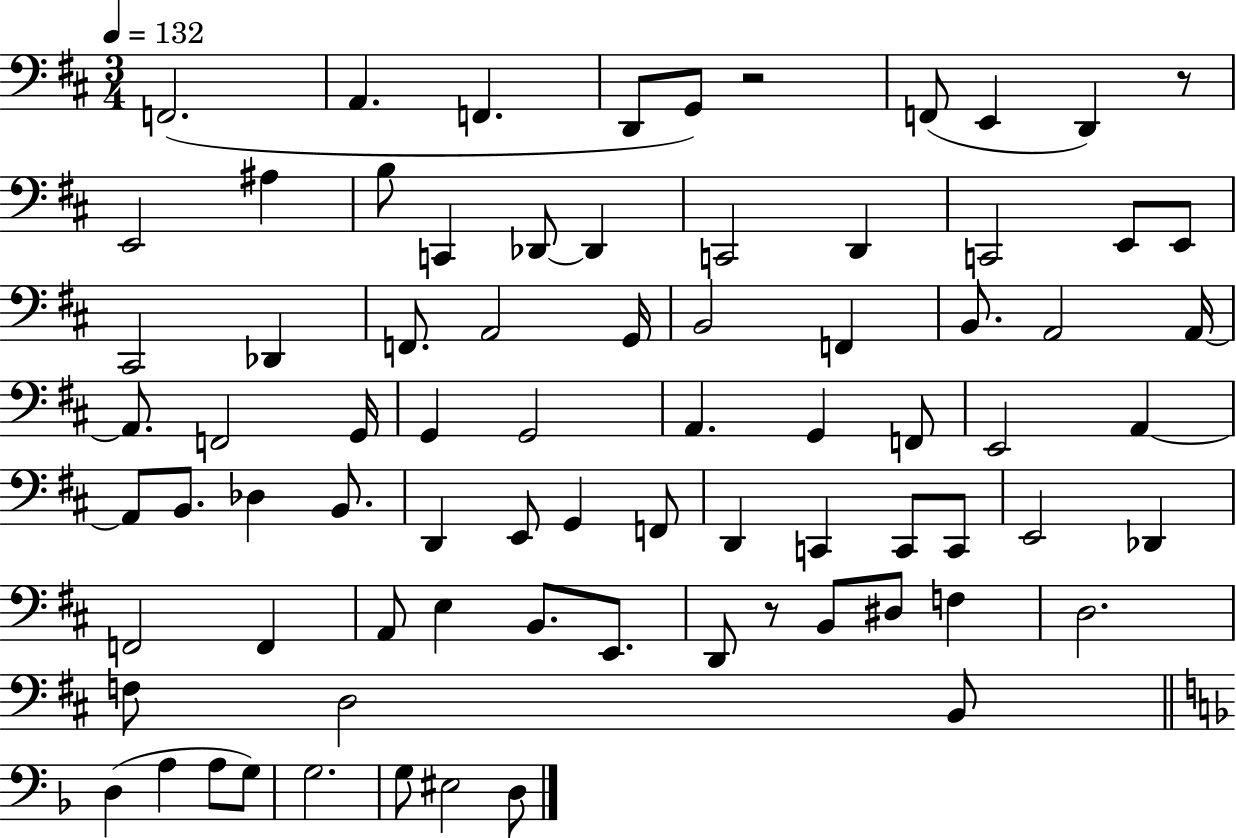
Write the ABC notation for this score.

X:1
T:
M:3/4
L:1/8
Q:1/4=132
K:D clef=bass
(=F,,6 | A,,3 =F,,3 | D,, G,,) z4 | (=F,, E,,2 D,,2) z |
E,,4 ^A,2 | B, =C,,2 _D,,- _D,,2 | =C,,4 D,,2 | =C,,4 E,, E,, |
C,,4 _D,,2 | =F,,3/2 A,,4 G,,/2 | B,,4 =F,,2 | B,,3/2 A,,4 A,,/2- |
A,,3/2 =F,,4 G,,/2 | G,,2 G,,4 | A,,3 G,,2 =F,, | E,,4 A,,2- |
A,, B,,3/2 _D,2 B,,3/2 | D,,2 E,, G,,2 =F,, | D,,2 =C,,2 =C,, =C,, | E,,4 _D,,2 |
=F,,4 =F,,2 | A,, E,2 B,,3/2 E,,3/2 | D,, z B,, ^D, =F,2 | D,6 |
=F, D,4 B,, ||
K:F clef=bass
(D,2 A,2 A, G,) | G,6 | G, ^E,4 D, |]